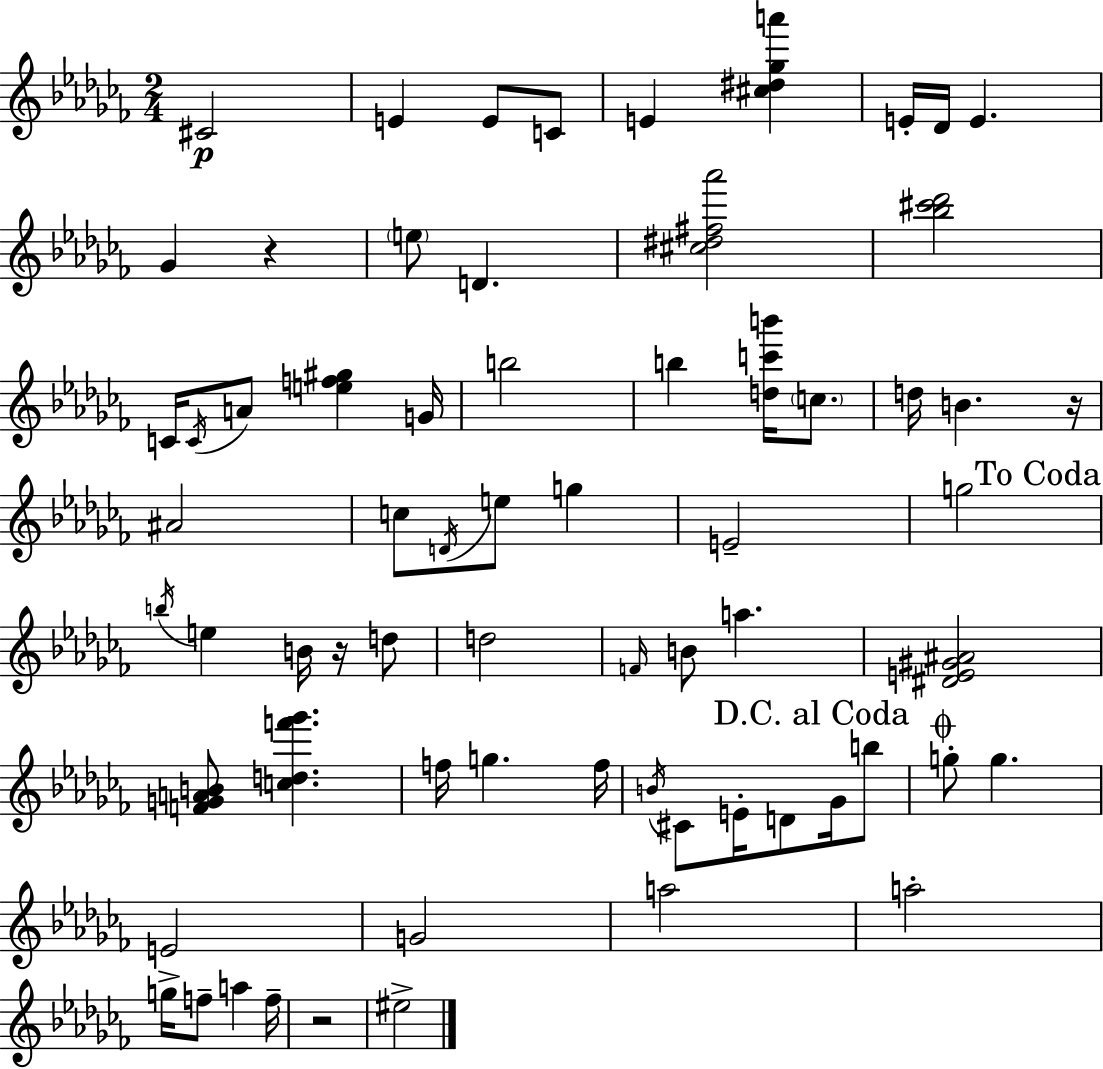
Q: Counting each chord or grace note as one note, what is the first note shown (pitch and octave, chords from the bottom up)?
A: C#4